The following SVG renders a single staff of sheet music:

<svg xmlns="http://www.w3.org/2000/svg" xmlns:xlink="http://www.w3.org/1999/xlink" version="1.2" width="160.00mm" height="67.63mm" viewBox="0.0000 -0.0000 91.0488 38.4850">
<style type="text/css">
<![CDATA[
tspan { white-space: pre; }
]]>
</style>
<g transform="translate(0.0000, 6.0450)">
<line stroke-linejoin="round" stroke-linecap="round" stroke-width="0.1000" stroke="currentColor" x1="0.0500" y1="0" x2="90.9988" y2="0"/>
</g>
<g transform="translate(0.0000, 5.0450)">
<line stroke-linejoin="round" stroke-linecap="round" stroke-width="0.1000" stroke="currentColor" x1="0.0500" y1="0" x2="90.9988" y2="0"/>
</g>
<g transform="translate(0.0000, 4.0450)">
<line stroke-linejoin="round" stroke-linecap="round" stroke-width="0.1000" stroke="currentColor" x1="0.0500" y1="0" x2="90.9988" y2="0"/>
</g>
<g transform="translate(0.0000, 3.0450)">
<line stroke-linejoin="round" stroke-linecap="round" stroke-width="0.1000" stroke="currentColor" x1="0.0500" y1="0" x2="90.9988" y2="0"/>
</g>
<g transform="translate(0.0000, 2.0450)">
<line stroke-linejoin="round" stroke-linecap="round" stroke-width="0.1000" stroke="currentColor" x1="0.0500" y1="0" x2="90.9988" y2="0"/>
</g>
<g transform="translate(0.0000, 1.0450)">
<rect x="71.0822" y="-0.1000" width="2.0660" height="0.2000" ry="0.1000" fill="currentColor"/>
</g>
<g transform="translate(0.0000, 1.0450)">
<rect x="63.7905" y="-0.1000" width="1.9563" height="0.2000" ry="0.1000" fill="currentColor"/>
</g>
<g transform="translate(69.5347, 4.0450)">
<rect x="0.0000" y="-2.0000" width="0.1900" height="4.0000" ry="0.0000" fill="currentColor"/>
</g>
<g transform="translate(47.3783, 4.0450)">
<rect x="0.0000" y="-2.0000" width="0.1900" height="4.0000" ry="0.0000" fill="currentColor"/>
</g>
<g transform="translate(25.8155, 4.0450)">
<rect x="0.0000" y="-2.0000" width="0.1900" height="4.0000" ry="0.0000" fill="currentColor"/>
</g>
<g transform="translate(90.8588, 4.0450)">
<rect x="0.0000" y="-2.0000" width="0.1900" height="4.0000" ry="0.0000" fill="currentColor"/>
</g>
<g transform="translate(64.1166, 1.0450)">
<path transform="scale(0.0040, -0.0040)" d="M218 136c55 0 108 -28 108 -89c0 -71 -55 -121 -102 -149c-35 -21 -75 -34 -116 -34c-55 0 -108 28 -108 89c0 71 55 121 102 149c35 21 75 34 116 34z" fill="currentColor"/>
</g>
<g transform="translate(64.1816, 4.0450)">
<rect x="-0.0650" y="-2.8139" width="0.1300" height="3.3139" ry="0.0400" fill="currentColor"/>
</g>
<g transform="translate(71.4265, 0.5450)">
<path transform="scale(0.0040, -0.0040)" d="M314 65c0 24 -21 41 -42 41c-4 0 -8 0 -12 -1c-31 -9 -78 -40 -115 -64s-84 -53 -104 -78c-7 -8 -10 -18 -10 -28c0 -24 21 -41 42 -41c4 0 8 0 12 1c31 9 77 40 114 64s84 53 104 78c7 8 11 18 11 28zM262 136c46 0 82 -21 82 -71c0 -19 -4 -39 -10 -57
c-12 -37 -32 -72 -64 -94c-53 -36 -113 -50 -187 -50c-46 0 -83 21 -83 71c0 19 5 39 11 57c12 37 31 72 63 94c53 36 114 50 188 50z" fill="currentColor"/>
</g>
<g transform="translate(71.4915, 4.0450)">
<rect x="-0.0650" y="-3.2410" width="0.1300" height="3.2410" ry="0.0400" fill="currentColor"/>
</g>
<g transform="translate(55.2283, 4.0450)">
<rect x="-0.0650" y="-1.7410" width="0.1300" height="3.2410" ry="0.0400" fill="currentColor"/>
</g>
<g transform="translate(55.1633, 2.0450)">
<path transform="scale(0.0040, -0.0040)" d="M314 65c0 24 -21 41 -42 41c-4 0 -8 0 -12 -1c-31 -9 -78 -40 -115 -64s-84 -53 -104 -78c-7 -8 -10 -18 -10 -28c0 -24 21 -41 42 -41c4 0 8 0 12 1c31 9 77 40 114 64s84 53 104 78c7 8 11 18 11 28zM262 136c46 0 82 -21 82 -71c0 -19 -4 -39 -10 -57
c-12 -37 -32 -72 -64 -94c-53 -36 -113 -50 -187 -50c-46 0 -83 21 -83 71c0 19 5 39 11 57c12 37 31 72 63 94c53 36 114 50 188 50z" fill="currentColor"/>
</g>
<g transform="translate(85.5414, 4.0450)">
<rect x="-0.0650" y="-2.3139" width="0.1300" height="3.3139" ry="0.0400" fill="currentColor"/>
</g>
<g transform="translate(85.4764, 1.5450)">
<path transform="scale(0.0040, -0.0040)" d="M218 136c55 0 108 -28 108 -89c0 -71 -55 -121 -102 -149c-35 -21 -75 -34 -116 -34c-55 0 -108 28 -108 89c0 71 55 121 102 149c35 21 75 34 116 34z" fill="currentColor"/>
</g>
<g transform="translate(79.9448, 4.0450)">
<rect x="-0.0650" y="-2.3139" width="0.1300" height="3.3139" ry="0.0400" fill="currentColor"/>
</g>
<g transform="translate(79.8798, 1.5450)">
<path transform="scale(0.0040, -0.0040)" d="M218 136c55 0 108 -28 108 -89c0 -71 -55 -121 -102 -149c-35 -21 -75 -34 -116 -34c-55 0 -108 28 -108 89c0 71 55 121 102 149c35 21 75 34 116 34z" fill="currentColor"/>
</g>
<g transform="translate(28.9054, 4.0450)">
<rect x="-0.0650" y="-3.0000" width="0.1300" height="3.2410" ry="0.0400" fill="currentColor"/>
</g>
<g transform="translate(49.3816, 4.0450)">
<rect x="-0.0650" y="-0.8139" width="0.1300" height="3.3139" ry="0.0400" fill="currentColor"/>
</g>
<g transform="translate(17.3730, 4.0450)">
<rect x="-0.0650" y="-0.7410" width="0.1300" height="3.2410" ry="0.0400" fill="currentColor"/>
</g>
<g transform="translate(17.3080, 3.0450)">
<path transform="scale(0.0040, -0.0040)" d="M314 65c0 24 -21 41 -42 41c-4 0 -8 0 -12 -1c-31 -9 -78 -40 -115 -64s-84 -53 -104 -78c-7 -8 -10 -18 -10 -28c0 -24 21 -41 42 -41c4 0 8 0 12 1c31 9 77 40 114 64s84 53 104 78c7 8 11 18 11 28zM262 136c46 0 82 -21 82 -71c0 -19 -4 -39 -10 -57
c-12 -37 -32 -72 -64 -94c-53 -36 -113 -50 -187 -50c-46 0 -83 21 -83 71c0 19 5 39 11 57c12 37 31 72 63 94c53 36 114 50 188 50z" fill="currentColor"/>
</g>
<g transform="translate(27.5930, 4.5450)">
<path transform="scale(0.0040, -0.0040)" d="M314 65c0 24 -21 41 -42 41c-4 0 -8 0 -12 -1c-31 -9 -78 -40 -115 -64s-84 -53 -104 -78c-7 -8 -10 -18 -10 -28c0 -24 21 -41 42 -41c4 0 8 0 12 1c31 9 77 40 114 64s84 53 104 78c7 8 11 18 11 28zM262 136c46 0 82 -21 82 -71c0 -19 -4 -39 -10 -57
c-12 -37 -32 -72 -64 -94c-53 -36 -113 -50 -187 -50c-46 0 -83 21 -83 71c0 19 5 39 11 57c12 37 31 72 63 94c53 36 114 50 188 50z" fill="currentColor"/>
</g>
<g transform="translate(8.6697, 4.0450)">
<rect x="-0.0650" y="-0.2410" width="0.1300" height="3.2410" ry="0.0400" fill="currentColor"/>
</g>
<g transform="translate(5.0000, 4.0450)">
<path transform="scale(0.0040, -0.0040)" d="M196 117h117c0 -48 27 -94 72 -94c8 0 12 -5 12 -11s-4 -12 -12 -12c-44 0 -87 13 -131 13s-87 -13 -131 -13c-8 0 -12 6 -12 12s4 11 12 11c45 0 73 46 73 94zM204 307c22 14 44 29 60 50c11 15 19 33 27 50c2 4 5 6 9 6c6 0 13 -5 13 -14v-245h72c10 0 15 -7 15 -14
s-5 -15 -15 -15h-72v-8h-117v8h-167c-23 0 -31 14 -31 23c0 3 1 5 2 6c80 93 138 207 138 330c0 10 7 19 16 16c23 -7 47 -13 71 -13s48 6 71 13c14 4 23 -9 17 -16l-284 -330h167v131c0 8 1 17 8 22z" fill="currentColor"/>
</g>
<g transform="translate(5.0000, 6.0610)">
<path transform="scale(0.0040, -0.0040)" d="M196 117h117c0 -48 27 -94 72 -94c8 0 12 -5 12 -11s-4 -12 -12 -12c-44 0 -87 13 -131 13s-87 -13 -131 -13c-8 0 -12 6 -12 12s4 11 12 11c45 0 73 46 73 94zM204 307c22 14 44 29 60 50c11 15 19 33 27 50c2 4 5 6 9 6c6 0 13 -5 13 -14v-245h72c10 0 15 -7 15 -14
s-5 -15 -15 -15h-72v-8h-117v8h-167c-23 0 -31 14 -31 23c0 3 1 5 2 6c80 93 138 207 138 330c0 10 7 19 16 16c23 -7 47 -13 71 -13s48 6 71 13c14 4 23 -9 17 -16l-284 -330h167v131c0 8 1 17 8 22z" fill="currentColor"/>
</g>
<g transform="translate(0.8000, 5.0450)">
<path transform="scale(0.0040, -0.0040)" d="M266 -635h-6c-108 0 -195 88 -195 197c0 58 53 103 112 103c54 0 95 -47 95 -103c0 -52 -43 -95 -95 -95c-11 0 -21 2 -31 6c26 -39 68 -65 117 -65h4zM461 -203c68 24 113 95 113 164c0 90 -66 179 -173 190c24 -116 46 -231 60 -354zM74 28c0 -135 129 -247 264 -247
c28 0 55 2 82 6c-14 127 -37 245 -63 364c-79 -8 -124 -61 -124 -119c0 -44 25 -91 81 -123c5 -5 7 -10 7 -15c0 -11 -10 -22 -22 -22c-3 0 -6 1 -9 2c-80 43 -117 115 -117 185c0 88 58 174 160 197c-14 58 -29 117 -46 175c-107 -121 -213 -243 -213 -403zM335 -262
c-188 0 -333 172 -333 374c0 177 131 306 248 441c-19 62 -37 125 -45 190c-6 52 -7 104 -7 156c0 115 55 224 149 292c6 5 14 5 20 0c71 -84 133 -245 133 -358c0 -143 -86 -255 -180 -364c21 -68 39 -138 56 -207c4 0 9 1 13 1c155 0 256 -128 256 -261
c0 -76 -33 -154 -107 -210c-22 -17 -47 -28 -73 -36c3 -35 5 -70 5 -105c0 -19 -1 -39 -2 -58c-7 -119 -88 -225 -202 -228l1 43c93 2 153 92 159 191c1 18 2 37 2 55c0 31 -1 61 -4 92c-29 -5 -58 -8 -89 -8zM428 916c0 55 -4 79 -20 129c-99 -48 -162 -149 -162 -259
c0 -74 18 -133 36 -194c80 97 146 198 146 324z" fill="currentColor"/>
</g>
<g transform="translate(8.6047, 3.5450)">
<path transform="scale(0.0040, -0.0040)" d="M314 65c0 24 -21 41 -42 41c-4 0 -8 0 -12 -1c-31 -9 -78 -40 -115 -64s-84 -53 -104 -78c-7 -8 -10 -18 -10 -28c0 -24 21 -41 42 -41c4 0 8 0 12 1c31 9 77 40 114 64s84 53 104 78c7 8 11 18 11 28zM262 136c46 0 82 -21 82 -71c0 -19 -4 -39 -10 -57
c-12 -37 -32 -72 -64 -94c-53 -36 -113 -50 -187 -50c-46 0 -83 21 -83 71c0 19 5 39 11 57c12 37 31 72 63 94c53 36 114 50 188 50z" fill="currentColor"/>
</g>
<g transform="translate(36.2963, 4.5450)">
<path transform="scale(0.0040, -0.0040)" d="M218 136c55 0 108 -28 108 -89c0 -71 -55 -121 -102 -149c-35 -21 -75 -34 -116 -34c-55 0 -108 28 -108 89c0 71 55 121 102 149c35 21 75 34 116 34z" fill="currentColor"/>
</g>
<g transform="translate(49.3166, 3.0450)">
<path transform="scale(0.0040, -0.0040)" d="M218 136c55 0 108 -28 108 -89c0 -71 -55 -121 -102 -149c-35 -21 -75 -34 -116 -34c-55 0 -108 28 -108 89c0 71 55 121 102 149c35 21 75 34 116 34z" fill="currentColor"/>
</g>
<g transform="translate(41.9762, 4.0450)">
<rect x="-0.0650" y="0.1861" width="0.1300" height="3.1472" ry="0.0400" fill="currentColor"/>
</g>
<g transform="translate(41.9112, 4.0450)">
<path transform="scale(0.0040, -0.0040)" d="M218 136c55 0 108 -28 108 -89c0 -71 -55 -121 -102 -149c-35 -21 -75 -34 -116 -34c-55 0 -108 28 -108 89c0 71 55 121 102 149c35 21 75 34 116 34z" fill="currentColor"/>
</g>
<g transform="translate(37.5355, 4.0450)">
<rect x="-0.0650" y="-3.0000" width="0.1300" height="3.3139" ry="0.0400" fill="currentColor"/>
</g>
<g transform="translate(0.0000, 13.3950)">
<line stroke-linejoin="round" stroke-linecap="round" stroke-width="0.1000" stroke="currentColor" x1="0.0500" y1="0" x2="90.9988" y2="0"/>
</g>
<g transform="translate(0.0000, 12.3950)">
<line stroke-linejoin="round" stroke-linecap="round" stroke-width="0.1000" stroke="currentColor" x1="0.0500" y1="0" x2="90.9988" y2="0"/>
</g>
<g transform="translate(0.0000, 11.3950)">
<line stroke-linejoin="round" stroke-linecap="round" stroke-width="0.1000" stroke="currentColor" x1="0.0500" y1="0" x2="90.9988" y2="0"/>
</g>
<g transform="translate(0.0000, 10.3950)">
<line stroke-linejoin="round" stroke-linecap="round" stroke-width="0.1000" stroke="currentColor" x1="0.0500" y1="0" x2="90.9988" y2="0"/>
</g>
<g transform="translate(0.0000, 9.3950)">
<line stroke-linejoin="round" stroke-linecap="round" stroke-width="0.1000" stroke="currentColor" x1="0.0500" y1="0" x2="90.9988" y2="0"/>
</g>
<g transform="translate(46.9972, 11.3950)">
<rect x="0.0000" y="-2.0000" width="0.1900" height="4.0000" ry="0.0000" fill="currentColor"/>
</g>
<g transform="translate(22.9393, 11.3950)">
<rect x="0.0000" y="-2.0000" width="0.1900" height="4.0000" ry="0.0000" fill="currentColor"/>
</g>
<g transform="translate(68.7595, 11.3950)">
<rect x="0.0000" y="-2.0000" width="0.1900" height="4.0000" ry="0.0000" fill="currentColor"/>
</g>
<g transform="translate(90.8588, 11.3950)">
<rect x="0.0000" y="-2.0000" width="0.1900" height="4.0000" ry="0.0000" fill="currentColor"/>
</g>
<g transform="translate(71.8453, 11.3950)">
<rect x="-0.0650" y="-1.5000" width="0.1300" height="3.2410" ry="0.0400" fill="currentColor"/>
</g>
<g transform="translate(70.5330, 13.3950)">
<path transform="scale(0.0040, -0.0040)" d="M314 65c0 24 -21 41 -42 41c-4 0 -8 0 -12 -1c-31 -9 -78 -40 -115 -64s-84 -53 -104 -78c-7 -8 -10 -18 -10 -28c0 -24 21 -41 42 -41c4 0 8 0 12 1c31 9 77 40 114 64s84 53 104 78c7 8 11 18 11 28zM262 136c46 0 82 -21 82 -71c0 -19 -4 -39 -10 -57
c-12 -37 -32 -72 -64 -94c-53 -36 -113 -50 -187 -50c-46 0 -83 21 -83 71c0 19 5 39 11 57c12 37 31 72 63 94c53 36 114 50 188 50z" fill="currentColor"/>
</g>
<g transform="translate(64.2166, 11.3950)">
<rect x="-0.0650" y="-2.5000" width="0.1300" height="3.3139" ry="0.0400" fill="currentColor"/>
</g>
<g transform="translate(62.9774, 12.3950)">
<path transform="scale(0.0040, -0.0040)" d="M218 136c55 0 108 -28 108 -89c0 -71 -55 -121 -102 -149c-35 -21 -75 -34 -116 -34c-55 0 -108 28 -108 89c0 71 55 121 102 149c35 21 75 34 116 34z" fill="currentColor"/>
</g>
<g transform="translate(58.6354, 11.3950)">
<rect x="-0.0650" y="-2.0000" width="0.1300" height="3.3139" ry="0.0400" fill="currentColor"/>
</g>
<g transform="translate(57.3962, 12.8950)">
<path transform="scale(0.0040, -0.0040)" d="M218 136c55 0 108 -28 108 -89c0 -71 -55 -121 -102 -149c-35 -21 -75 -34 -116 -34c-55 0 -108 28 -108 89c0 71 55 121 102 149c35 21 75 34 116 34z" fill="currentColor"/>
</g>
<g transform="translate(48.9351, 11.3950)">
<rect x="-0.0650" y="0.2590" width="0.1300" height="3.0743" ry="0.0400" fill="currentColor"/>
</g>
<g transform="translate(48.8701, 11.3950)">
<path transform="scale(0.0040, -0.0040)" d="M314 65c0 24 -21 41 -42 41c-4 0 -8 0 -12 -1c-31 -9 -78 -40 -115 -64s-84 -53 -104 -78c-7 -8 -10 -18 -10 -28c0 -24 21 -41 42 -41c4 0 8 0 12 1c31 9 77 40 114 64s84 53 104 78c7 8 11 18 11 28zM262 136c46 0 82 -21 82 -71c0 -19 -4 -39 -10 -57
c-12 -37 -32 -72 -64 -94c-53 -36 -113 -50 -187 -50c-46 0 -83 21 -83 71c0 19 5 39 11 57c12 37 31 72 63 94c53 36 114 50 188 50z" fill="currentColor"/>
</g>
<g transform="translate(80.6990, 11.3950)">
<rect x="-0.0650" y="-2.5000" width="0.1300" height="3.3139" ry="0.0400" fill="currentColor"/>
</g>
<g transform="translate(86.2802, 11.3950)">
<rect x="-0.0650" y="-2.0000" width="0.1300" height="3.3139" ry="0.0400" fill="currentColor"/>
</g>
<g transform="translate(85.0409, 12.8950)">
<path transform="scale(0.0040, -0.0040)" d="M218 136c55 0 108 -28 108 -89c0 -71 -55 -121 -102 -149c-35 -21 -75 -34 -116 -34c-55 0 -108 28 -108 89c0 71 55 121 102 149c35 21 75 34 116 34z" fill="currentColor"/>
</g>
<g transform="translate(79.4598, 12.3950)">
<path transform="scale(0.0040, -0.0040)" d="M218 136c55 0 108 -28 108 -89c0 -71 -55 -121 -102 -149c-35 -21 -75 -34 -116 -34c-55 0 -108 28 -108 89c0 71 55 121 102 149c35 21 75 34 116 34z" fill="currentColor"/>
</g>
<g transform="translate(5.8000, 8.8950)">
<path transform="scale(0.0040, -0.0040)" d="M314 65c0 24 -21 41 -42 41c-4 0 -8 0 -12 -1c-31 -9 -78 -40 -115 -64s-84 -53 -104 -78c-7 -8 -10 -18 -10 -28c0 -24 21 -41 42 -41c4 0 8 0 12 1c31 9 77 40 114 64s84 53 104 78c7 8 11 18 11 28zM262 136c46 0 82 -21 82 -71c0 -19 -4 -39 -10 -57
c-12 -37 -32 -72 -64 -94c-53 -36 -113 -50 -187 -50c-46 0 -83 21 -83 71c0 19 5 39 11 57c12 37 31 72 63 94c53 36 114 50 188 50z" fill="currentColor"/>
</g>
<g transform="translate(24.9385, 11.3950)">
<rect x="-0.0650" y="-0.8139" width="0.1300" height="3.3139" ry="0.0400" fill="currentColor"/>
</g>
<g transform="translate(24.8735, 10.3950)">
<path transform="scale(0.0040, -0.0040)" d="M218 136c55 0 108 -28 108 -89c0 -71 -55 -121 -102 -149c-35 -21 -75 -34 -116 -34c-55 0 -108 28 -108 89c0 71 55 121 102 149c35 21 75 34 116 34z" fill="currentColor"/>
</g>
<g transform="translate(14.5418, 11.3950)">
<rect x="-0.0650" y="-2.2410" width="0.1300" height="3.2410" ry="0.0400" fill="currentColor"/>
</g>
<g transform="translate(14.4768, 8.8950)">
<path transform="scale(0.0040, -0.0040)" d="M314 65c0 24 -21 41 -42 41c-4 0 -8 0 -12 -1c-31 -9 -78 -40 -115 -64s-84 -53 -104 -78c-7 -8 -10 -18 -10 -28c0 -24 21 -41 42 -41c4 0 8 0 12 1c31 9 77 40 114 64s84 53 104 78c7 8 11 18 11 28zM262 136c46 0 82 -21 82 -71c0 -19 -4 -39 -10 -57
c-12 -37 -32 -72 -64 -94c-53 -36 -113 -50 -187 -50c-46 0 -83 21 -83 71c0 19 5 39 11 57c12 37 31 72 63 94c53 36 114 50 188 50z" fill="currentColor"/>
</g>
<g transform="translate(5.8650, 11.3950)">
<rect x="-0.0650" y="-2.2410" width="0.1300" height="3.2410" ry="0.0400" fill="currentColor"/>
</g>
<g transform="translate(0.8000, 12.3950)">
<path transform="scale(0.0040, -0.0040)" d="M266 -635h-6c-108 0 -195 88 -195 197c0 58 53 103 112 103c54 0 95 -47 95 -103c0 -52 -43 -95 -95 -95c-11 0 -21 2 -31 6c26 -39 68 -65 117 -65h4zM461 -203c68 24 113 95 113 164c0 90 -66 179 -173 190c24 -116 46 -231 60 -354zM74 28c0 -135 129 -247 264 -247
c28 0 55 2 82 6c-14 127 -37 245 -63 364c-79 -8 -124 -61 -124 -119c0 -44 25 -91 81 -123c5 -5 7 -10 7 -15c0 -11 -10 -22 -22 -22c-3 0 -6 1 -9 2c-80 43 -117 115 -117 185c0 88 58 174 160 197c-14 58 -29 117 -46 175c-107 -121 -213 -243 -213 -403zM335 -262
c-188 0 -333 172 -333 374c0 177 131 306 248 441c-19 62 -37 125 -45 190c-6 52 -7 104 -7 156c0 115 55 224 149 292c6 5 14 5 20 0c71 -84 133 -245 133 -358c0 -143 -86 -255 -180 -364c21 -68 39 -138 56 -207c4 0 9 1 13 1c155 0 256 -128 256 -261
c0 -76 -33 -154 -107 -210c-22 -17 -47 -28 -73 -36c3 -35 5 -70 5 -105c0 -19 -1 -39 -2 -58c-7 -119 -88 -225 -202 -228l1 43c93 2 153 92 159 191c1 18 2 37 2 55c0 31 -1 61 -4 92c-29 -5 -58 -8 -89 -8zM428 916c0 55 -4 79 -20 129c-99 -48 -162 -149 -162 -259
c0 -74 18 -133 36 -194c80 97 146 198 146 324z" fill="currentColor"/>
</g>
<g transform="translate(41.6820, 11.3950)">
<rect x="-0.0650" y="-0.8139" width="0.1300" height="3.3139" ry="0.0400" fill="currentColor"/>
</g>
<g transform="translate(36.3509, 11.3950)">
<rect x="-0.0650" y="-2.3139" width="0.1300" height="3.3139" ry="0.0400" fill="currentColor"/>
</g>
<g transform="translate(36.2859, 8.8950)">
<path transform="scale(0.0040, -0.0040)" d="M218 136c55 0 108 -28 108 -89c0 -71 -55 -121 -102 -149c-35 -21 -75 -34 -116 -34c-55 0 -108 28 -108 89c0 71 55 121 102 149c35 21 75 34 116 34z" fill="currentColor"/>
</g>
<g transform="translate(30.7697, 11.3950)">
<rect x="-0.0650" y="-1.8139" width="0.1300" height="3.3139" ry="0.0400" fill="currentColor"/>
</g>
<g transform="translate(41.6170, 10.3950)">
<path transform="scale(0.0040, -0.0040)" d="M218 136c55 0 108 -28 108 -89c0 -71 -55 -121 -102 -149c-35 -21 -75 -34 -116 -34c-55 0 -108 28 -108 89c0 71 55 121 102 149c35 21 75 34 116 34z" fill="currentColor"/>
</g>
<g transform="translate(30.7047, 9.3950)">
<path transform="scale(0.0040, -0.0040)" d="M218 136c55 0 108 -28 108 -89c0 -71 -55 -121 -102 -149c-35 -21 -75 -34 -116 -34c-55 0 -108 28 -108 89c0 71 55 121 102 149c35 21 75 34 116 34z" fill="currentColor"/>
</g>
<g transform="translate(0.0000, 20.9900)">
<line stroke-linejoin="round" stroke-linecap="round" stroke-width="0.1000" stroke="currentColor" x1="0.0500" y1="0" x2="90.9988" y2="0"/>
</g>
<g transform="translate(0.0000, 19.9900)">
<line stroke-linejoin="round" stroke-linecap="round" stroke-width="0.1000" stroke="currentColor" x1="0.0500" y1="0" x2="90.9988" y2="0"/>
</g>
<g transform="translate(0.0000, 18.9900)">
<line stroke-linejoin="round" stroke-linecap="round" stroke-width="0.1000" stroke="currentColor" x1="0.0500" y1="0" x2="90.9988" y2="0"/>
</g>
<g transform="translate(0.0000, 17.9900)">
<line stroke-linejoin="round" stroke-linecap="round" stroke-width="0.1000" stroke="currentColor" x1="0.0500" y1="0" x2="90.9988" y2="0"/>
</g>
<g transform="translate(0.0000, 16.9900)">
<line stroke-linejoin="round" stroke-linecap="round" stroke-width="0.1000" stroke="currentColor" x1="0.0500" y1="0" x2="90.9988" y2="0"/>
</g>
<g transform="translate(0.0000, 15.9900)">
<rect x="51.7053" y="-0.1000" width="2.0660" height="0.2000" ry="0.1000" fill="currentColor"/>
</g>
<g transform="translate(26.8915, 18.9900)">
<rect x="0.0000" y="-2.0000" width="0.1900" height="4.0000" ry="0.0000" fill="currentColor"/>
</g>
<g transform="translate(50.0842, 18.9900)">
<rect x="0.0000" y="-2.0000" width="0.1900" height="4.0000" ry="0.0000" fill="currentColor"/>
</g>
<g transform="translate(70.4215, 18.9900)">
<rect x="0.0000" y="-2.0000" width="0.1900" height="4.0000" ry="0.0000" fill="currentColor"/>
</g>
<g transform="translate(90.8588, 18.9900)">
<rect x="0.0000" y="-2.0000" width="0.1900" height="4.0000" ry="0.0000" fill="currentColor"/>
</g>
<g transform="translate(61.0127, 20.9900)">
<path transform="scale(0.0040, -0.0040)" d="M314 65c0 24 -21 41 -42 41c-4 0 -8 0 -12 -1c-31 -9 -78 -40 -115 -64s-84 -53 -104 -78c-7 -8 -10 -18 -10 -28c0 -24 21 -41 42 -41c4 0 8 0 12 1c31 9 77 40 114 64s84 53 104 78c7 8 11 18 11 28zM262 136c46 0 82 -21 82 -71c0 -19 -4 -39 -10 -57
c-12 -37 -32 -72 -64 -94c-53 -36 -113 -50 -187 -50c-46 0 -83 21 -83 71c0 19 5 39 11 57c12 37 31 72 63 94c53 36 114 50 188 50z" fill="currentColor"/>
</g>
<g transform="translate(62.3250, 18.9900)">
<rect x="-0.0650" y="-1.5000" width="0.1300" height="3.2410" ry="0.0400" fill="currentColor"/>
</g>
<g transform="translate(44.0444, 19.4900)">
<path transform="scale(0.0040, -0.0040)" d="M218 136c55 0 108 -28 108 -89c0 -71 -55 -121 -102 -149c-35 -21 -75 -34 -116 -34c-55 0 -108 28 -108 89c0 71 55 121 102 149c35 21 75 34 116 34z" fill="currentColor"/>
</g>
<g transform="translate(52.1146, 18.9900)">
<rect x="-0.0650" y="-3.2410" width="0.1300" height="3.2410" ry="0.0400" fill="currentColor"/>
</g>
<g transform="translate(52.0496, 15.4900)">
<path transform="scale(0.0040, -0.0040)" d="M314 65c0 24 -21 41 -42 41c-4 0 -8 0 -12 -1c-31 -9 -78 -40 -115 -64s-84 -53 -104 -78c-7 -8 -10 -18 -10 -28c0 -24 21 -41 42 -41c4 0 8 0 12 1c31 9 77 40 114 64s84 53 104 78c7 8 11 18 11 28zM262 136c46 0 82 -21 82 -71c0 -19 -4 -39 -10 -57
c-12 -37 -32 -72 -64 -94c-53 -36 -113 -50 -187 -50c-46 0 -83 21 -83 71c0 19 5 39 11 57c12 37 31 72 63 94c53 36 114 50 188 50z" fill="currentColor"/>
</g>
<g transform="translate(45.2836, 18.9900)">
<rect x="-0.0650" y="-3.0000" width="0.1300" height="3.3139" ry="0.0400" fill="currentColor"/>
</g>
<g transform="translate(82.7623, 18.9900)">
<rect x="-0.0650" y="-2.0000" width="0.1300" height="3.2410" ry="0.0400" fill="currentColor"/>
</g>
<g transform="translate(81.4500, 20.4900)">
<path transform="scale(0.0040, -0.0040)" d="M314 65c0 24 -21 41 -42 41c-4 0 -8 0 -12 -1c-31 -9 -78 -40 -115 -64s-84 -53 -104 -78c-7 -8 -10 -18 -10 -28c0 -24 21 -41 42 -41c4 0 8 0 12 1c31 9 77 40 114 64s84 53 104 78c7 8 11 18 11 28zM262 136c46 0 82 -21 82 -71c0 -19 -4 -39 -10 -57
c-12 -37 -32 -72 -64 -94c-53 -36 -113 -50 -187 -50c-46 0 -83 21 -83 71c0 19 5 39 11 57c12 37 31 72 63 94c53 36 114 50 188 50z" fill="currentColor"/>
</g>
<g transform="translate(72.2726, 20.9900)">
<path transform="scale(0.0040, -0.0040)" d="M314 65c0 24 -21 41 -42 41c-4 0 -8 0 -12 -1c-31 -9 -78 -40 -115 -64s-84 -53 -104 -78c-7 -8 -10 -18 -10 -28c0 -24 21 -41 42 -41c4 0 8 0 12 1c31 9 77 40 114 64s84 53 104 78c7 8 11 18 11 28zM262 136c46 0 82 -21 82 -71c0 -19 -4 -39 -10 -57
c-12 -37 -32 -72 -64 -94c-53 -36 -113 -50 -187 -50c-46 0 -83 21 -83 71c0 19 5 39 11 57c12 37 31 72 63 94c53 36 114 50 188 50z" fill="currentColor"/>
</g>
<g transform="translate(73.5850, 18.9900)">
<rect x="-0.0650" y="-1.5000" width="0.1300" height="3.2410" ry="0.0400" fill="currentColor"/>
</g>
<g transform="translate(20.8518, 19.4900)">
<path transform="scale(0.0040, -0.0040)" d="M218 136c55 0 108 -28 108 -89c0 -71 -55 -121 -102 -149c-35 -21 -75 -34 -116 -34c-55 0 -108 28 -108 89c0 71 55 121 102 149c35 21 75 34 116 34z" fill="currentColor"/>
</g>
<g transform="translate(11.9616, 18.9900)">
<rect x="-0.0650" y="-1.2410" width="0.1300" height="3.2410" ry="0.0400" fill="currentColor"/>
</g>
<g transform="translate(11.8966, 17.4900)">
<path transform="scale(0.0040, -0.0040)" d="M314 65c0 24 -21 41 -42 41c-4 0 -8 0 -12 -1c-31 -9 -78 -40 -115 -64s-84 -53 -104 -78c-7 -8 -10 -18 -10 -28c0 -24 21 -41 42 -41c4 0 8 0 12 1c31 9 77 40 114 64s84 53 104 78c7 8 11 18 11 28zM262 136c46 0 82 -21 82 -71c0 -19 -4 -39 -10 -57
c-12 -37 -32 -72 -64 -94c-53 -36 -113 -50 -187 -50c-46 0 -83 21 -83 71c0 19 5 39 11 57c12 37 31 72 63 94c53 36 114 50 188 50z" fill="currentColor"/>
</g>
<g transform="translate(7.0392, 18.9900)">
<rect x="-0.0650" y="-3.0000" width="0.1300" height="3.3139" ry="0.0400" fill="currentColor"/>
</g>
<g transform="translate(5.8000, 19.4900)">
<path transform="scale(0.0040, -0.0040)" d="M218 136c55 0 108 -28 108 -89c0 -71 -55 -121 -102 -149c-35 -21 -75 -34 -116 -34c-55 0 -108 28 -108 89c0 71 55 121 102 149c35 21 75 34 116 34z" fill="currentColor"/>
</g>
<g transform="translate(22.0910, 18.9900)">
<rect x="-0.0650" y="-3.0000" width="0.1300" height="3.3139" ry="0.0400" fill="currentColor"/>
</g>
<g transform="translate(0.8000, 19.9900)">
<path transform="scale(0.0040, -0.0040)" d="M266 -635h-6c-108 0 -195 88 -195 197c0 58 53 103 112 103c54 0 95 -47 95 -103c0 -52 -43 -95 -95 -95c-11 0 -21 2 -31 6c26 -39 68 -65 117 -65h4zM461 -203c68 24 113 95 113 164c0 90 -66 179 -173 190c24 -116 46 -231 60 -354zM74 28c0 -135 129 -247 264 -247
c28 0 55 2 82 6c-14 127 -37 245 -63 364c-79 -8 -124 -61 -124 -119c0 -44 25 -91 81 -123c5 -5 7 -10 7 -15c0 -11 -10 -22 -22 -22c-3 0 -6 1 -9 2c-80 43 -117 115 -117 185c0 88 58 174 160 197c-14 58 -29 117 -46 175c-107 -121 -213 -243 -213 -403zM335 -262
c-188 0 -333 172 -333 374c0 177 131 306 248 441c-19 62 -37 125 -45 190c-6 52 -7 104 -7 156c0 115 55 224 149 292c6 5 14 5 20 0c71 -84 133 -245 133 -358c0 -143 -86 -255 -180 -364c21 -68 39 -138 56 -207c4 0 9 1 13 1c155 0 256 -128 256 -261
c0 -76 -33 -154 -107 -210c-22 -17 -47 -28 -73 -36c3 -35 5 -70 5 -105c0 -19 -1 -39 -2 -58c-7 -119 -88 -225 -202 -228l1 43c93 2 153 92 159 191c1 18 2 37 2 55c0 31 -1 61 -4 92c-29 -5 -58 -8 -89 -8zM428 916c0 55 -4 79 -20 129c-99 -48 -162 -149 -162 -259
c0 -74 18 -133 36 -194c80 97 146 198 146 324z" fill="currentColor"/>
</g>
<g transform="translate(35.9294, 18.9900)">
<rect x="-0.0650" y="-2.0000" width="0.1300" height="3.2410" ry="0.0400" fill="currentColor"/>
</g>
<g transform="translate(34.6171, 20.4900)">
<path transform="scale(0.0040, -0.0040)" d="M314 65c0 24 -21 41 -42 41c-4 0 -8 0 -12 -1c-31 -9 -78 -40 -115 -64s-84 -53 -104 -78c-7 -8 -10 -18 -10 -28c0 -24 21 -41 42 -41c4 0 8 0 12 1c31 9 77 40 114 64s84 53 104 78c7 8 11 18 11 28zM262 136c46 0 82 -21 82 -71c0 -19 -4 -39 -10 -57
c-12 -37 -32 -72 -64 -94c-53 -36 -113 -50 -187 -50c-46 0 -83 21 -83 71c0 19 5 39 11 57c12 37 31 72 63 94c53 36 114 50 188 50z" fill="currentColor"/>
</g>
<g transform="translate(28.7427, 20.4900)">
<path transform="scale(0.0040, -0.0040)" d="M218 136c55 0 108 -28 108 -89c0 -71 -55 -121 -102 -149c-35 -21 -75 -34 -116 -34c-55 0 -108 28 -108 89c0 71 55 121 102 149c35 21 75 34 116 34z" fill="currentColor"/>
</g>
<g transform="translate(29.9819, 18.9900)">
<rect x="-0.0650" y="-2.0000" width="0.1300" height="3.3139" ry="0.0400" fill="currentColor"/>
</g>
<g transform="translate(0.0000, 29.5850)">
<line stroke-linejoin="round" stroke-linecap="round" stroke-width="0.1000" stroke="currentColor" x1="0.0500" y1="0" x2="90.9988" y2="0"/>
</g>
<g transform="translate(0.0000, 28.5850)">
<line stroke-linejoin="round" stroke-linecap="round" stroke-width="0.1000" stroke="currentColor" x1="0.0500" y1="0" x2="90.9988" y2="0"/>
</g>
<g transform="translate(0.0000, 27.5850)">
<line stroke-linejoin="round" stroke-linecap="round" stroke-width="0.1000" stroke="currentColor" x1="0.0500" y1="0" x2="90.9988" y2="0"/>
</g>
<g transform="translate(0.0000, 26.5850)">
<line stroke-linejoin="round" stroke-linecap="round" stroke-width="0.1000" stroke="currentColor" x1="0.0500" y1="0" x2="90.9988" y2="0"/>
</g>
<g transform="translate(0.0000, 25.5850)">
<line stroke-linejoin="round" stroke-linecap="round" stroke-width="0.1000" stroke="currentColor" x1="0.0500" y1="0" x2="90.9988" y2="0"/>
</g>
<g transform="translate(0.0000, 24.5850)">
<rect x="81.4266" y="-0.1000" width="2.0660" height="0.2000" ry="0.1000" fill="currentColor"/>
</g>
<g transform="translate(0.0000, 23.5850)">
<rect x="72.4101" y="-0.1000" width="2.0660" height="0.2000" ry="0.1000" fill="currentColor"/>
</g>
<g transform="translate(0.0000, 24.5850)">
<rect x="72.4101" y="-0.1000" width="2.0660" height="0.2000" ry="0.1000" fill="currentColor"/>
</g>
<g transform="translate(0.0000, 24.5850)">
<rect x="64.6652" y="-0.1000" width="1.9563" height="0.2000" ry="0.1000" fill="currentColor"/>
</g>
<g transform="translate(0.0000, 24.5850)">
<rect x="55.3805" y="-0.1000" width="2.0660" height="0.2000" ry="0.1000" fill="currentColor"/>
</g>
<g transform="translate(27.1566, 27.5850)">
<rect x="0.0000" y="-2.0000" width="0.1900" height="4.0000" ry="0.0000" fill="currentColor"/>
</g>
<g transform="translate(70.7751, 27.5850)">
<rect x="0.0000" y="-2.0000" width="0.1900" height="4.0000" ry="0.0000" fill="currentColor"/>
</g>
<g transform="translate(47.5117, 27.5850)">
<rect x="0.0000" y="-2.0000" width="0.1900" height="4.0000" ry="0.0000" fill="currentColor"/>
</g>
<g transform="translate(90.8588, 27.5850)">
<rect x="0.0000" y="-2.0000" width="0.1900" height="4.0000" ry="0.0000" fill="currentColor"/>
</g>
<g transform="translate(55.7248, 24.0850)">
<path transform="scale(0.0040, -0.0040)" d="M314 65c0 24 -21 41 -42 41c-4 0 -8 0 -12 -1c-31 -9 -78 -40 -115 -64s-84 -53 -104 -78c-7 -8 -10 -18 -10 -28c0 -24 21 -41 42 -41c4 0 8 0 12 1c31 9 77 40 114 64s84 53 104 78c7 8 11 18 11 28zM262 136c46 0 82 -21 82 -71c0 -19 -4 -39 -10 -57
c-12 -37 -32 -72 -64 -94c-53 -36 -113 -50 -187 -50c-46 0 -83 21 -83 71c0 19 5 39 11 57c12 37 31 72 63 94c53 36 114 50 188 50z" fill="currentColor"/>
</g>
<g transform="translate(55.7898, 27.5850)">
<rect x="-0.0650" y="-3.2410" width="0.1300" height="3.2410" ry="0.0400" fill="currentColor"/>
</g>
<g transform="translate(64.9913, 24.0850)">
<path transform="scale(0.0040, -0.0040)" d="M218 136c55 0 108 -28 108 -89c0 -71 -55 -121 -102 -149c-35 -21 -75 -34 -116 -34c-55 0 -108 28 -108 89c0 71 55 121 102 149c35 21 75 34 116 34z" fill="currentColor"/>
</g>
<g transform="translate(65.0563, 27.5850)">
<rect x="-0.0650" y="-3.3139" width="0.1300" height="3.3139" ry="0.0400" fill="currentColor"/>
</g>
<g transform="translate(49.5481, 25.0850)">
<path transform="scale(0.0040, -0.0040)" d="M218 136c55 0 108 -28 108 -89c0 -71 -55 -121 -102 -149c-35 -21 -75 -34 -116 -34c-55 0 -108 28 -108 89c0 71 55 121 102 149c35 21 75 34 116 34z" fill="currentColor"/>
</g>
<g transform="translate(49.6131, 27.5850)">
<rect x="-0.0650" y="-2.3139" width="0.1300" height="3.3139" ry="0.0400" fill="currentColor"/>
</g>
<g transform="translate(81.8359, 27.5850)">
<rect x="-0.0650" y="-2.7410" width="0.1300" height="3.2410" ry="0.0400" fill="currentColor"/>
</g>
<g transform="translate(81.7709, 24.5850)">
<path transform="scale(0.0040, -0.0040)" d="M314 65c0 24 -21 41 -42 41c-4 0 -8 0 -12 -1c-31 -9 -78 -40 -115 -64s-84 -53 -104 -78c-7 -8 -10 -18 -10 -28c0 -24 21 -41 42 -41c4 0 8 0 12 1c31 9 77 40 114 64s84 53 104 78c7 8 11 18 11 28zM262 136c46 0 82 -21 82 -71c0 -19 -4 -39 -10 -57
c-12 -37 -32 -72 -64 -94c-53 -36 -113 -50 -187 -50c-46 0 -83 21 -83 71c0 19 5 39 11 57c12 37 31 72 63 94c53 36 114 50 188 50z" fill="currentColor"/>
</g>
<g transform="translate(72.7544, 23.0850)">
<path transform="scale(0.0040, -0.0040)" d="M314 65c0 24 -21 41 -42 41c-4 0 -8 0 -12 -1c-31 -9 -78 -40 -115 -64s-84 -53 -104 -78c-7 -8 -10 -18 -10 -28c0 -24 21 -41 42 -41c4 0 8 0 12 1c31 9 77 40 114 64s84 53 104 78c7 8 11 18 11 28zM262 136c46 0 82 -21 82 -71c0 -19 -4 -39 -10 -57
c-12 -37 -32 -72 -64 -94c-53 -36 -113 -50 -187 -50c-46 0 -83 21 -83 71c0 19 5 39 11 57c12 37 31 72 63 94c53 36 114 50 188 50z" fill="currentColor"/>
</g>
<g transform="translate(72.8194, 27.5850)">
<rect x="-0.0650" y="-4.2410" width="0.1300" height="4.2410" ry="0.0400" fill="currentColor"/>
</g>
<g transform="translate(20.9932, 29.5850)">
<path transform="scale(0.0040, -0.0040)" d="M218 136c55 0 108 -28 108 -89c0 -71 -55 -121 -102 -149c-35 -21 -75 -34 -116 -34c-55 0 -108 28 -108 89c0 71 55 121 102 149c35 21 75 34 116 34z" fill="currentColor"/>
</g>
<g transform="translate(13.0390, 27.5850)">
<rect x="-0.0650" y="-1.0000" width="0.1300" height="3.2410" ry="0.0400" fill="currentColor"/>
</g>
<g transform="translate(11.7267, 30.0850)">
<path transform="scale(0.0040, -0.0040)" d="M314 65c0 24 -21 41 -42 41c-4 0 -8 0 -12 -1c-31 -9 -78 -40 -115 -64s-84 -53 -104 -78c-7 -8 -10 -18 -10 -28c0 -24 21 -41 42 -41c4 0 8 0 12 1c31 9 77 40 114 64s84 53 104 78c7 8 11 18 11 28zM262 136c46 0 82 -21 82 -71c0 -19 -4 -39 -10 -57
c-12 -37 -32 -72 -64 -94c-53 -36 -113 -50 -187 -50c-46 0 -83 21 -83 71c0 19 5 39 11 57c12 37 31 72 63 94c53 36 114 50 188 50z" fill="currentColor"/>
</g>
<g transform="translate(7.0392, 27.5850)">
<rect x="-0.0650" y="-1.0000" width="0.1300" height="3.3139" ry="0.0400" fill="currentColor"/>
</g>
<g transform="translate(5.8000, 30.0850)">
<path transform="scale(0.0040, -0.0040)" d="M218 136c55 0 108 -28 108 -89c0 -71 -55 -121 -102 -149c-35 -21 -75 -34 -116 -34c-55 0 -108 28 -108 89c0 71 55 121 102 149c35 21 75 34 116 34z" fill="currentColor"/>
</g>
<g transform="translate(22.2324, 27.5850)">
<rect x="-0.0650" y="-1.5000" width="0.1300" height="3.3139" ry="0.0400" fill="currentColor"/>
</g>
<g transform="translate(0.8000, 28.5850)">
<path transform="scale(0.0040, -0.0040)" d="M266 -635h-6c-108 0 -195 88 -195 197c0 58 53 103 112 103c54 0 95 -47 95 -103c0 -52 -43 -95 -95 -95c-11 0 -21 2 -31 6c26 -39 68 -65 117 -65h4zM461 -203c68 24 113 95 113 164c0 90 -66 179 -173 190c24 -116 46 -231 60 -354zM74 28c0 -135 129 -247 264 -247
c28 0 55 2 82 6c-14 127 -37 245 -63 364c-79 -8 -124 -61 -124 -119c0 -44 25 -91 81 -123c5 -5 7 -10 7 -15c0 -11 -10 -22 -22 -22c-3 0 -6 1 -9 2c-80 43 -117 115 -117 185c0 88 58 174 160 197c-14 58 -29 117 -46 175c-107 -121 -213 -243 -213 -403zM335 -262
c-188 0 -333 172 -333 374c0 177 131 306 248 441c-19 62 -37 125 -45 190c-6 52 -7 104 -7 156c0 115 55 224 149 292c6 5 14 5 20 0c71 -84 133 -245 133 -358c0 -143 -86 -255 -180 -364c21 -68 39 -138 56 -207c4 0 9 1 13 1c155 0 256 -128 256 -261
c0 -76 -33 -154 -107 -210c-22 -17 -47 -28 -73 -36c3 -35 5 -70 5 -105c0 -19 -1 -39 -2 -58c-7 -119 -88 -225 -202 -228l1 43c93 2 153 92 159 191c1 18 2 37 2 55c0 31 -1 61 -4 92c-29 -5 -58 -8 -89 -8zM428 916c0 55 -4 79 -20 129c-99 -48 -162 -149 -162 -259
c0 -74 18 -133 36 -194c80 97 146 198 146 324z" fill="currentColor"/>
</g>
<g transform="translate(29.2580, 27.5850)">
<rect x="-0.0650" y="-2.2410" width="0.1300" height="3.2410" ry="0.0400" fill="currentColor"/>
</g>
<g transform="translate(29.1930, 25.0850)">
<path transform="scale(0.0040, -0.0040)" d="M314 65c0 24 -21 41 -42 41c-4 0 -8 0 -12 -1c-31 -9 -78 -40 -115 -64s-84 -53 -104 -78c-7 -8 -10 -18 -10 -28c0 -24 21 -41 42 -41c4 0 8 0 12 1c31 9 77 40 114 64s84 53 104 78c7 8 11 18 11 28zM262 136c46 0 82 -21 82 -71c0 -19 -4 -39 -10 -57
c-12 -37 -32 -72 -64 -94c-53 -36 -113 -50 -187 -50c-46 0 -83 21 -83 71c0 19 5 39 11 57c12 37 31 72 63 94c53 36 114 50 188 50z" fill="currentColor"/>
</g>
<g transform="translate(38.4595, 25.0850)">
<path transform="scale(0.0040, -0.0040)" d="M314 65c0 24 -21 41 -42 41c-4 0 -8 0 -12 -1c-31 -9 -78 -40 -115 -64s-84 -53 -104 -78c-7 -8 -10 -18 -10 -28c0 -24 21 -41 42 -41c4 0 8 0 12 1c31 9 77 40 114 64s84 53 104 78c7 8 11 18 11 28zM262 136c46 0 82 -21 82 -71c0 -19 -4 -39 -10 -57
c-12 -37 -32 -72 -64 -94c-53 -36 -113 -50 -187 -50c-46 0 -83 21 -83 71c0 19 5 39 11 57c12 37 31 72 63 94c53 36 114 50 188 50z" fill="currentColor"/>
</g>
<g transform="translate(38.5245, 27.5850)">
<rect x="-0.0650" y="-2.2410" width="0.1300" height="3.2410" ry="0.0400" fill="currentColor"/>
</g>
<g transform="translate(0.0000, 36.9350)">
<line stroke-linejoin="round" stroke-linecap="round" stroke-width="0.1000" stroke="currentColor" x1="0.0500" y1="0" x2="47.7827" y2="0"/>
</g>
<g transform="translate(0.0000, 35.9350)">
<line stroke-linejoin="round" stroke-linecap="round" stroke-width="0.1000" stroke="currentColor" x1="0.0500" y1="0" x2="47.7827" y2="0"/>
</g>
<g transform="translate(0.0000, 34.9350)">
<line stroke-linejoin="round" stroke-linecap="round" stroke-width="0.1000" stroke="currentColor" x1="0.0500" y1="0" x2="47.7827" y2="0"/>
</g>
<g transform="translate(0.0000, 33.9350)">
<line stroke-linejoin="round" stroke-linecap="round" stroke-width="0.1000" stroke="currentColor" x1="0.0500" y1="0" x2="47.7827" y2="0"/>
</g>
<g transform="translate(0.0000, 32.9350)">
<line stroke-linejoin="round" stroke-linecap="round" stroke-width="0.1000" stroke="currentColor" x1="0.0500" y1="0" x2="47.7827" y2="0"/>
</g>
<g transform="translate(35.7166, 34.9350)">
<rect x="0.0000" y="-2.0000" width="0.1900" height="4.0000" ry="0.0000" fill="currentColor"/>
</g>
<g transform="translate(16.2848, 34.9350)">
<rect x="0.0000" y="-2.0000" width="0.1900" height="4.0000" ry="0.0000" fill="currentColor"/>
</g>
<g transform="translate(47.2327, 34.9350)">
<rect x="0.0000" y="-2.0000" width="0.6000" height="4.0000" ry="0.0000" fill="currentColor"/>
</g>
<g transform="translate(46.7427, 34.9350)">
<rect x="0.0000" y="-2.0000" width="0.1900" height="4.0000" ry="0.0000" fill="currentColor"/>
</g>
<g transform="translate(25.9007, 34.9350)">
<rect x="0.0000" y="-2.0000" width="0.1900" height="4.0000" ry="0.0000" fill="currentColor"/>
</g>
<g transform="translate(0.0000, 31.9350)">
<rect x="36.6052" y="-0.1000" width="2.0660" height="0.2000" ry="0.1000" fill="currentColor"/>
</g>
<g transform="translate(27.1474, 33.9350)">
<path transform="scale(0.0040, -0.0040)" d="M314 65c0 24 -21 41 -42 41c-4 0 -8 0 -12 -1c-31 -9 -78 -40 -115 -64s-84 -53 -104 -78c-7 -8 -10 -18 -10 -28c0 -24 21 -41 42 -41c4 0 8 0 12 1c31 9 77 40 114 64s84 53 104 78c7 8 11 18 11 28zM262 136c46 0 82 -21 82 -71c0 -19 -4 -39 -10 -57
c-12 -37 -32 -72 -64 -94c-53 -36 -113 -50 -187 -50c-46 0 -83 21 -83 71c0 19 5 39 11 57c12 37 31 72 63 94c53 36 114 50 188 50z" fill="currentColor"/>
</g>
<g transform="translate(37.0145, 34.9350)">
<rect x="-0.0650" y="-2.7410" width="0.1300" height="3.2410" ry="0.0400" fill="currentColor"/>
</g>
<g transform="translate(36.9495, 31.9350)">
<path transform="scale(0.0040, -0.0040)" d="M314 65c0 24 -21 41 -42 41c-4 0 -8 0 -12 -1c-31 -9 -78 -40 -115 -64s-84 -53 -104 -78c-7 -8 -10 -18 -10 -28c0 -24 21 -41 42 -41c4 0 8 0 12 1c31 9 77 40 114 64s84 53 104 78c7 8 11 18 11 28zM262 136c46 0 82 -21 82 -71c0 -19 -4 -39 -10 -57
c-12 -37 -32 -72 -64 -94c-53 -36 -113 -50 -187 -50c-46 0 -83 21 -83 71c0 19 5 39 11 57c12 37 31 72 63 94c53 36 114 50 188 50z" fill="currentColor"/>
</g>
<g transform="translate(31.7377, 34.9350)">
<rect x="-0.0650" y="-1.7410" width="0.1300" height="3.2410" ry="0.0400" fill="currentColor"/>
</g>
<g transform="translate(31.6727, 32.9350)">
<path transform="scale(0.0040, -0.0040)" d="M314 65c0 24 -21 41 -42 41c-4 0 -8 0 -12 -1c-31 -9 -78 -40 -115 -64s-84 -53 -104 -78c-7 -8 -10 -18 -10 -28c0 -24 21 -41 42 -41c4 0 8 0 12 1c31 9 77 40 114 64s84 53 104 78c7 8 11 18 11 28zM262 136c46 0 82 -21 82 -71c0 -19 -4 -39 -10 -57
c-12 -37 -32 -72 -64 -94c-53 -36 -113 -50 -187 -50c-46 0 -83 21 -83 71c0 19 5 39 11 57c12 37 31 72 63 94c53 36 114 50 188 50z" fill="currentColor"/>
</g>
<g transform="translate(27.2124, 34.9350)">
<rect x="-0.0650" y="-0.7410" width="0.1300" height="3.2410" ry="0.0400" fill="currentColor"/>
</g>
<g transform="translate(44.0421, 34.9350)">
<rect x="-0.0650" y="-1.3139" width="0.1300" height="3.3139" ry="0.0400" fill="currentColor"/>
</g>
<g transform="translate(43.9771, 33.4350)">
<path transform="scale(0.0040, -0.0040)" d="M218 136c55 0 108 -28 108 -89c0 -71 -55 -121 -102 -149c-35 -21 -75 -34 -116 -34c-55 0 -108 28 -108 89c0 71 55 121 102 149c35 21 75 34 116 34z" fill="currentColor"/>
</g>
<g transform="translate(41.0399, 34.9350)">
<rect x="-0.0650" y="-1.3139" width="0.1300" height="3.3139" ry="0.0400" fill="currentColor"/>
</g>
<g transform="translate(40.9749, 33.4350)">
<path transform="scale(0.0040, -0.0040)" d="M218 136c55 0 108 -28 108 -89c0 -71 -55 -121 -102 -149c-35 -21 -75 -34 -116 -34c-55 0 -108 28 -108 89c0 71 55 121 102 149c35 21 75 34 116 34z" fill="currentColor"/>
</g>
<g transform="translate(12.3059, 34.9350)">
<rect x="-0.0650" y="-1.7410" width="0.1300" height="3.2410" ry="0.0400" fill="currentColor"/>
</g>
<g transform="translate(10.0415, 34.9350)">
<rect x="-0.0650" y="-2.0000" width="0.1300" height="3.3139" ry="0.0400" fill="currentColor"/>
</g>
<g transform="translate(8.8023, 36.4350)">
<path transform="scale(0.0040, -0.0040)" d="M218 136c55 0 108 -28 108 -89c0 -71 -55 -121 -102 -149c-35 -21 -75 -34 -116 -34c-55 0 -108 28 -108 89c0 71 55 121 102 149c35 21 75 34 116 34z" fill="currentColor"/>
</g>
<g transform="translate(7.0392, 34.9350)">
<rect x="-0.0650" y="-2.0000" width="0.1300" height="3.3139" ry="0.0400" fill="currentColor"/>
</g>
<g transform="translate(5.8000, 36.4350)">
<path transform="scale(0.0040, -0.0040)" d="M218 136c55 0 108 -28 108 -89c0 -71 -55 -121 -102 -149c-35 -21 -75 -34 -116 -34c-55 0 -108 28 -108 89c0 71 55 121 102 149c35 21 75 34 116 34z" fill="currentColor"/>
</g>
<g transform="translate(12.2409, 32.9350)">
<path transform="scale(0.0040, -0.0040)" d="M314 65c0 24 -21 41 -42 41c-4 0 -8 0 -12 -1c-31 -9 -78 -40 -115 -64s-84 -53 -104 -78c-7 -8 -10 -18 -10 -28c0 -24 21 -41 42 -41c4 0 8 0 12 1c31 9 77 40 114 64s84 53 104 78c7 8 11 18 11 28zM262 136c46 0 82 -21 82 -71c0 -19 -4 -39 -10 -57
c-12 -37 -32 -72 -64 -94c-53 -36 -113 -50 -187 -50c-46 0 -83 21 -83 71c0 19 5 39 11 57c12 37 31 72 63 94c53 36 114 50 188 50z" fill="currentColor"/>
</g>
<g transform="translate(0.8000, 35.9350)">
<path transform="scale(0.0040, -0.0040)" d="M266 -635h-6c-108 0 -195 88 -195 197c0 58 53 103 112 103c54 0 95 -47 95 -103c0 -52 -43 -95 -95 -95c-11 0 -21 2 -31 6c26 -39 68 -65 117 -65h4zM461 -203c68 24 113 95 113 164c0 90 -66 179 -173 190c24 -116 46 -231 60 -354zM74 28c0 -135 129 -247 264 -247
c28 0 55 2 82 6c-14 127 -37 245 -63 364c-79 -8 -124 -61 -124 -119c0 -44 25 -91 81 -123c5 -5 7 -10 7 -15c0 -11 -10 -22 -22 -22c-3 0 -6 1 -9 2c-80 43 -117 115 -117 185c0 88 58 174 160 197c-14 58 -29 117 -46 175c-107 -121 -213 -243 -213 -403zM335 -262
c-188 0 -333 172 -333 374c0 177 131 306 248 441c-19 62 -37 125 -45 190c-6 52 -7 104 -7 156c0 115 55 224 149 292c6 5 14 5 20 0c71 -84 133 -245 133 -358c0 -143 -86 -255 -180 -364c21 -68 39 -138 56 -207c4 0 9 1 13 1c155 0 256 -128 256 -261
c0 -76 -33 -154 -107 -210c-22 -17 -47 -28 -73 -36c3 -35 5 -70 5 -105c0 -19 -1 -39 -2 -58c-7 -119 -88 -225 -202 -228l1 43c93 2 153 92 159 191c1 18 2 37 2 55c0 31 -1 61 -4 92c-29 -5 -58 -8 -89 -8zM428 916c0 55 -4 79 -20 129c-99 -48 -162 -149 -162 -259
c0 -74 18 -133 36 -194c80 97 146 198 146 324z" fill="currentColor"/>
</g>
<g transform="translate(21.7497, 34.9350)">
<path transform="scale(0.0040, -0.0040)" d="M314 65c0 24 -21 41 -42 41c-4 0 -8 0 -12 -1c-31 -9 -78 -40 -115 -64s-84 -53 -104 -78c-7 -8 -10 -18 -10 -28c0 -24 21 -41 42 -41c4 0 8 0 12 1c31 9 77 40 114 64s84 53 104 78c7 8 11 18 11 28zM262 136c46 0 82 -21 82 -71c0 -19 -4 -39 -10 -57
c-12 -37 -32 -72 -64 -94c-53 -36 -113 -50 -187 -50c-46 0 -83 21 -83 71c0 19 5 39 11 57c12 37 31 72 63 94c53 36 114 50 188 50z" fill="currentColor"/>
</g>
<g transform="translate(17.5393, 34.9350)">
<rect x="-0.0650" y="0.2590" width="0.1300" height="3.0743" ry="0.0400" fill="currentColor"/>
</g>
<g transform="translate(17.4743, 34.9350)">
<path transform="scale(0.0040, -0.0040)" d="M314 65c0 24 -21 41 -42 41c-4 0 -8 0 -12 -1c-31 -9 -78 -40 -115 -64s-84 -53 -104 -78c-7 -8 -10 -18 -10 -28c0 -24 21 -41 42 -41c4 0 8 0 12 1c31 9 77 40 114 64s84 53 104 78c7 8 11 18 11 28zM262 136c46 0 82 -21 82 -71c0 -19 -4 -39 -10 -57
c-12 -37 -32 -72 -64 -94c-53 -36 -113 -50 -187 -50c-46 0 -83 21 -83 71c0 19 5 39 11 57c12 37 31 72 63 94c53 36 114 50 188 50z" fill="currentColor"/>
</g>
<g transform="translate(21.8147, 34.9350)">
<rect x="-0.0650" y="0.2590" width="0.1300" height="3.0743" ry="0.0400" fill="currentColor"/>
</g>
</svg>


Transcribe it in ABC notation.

X:1
T:
M:4/4
L:1/8
K:C
c4 d4 | A4 A2 B2 | d2 f4 a2 | b4 g2 g2 |
g4 g4 | d2 f2 g2 d2 | B4 F2 G2 | E4 G2 F2 |
A2 e4 A2 | F2 F4 A2 | b4 E4 | E4 F4 |
D2 D4 E2 | g4 g4 | g2 b4 b2 | d'4 a4 |
F2 F2 f4 | B4 B4 | d4 f4 | a4 e2 e2 |]